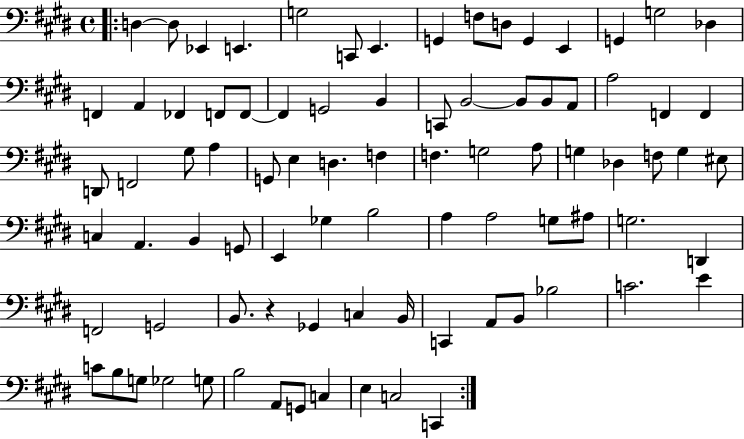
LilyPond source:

{
  \clef bass
  \time 4/4
  \defaultTimeSignature
  \key e \major
  \repeat volta 2 { \bar ".|:" d4~ d8 ees,4 e,4. | g2 c,8 e,4. | g,4 f8 d8 g,4 e,4 | g,4 g2 des4 | \break f,4 a,4 fes,4 f,8 f,8~ | f,4 g,2 b,4 | c,8 b,2~ b,8 b,8 a,8 | a2 f,4 f,4 | \break d,8 f,2 gis8 a4 | g,8 e4 d4. f4 | f4. g2 a8 | g4 des4 f8 g4 eis8 | \break c4 a,4. b,4 g,8 | e,4 ges4 b2 | a4 a2 g8 ais8 | g2. d,4 | \break f,2 g,2 | b,8. r4 ges,4 c4 b,16 | c,4 a,8 b,8 bes2 | c'2. e'4 | \break c'8 b8 g8 ges2 g8 | b2 a,8 g,8 c4 | e4 c2 c,4 | }
}